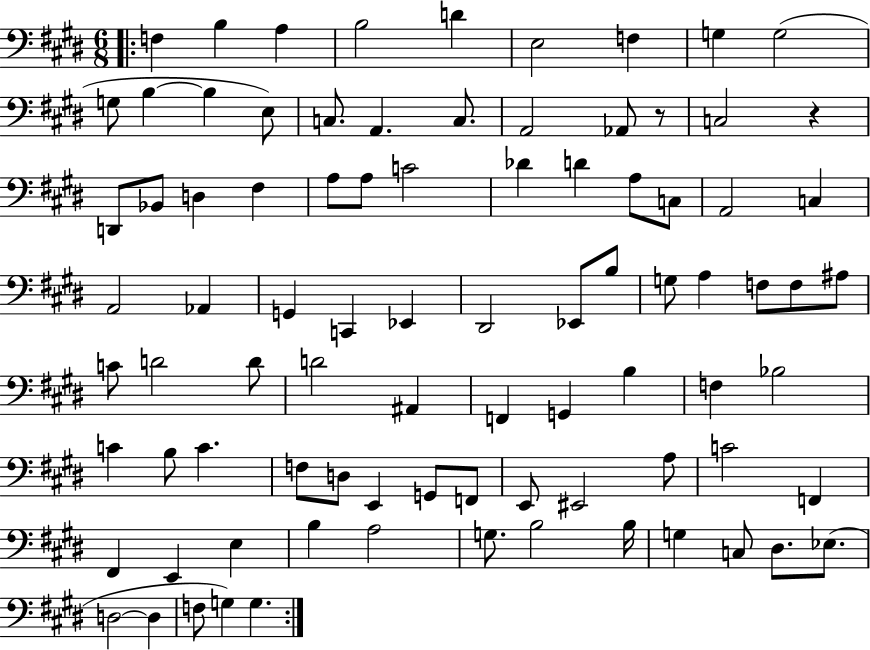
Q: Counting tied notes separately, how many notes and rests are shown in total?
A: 87